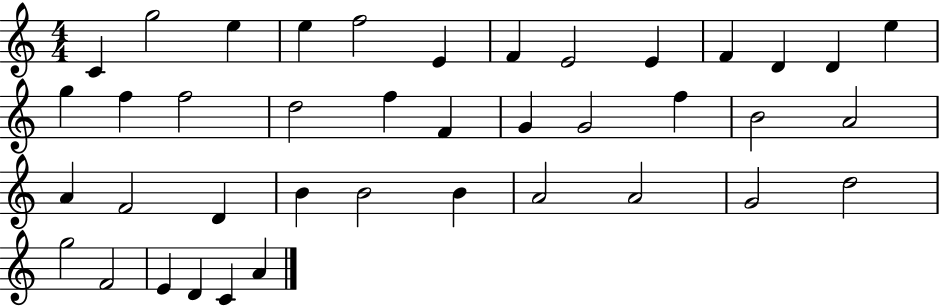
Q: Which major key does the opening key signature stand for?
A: C major